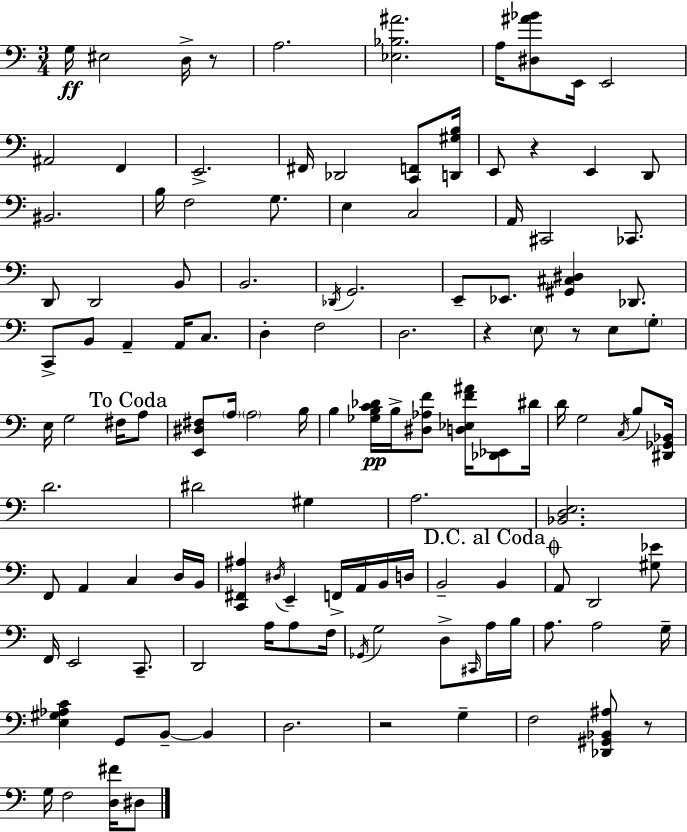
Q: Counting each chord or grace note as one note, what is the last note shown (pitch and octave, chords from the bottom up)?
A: D#3